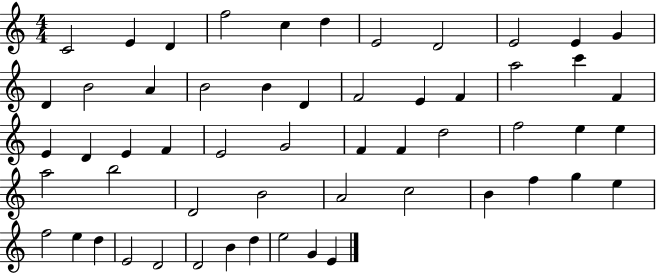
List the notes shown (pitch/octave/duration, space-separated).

C4/h E4/q D4/q F5/h C5/q D5/q E4/h D4/h E4/h E4/q G4/q D4/q B4/h A4/q B4/h B4/q D4/q F4/h E4/q F4/q A5/h C6/q F4/q E4/q D4/q E4/q F4/q E4/h G4/h F4/q F4/q D5/h F5/h E5/q E5/q A5/h B5/h D4/h B4/h A4/h C5/h B4/q F5/q G5/q E5/q F5/h E5/q D5/q E4/h D4/h D4/h B4/q D5/q E5/h G4/q E4/q